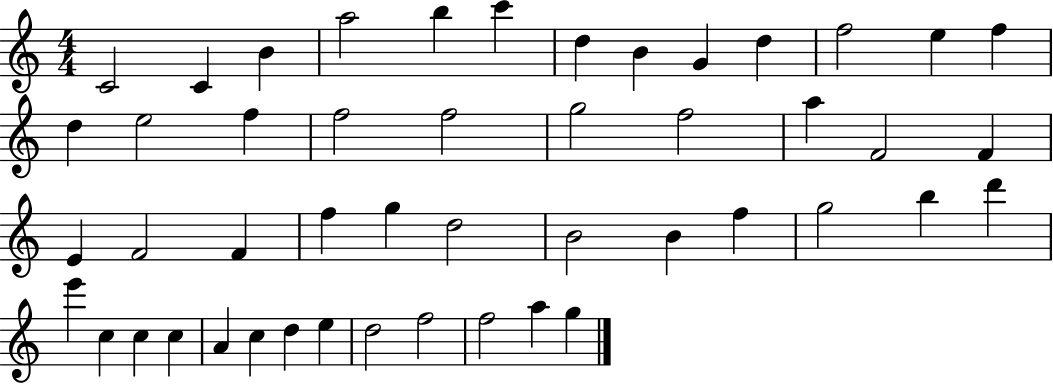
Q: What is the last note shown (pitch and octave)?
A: G5